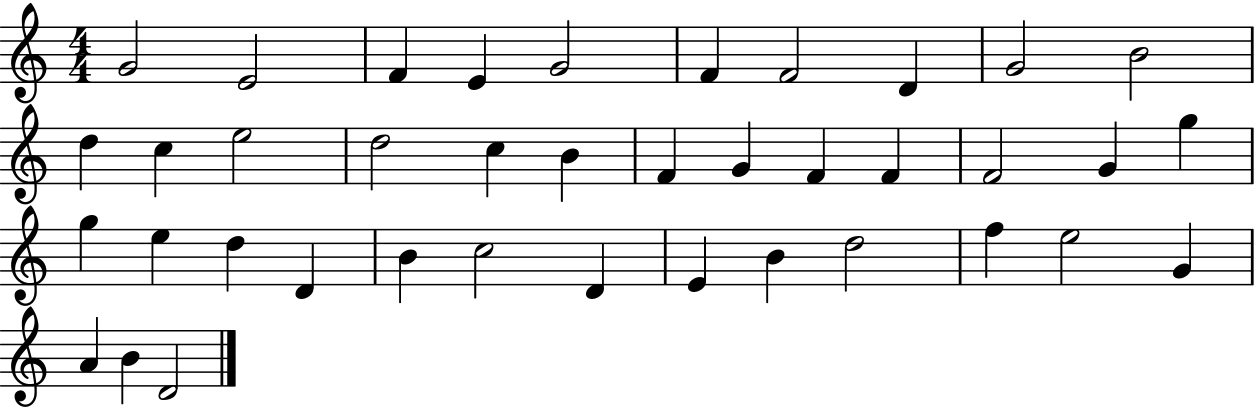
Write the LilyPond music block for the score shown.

{
  \clef treble
  \numericTimeSignature
  \time 4/4
  \key c \major
  g'2 e'2 | f'4 e'4 g'2 | f'4 f'2 d'4 | g'2 b'2 | \break d''4 c''4 e''2 | d''2 c''4 b'4 | f'4 g'4 f'4 f'4 | f'2 g'4 g''4 | \break g''4 e''4 d''4 d'4 | b'4 c''2 d'4 | e'4 b'4 d''2 | f''4 e''2 g'4 | \break a'4 b'4 d'2 | \bar "|."
}